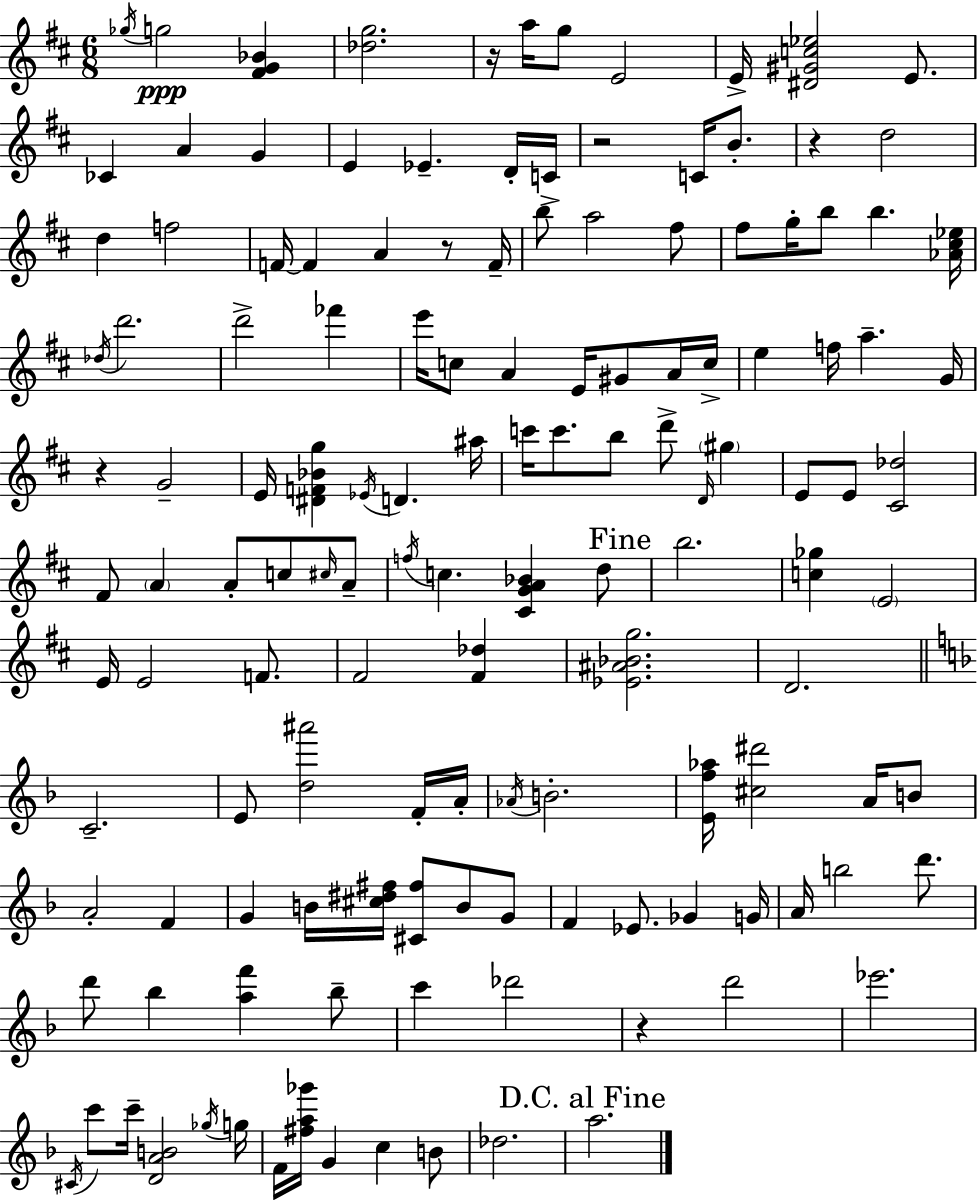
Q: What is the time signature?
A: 6/8